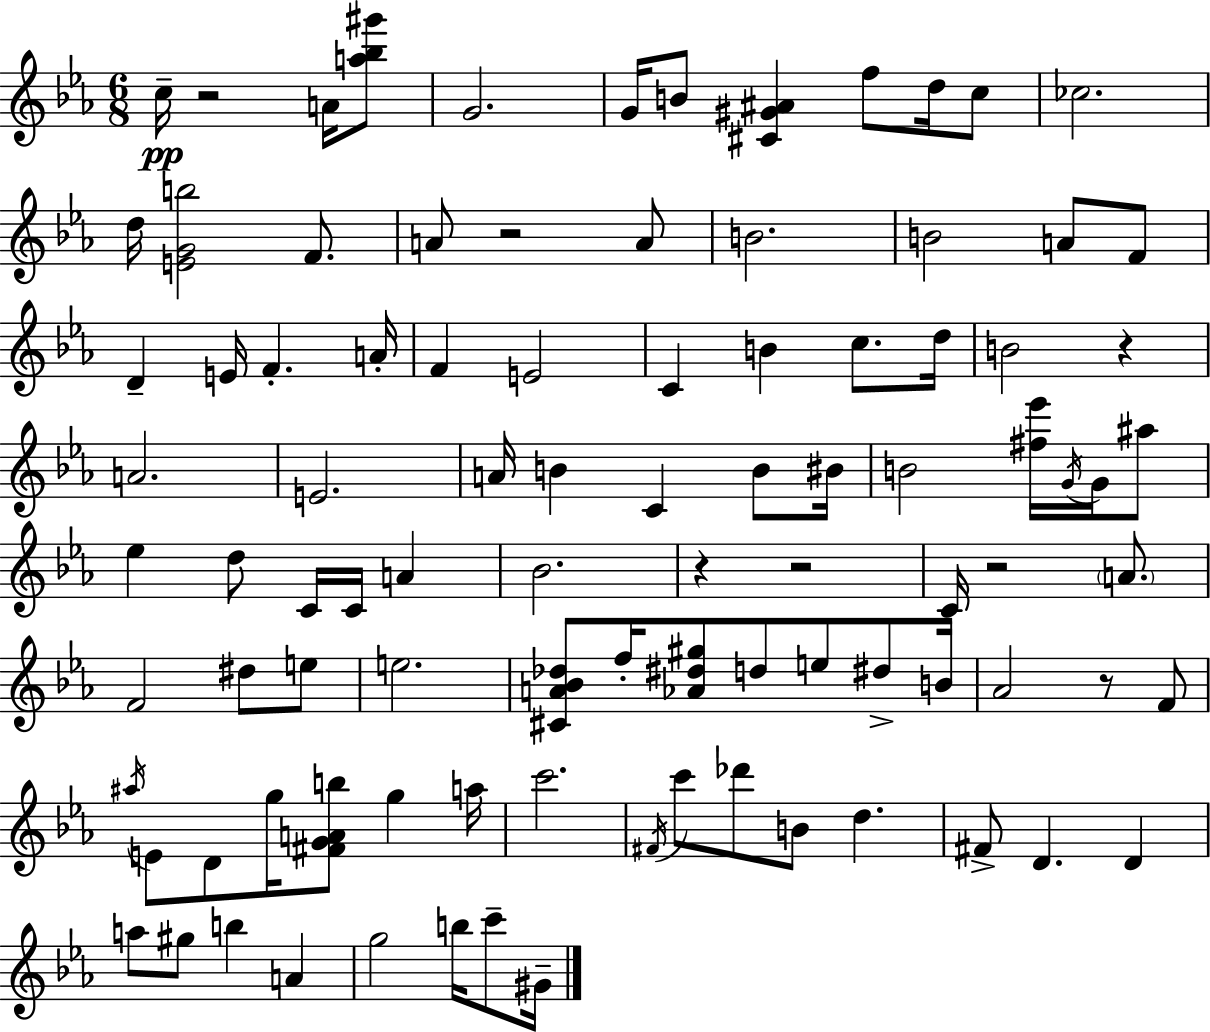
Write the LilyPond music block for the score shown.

{
  \clef treble
  \numericTimeSignature
  \time 6/8
  \key ees \major
  c''16--\pp r2 a'16 <a'' bes'' gis'''>8 | g'2. | g'16 b'8 <cis' gis' ais'>4 f''8 d''16 c''8 | ces''2. | \break d''16 <e' g' b''>2 f'8. | a'8 r2 a'8 | b'2. | b'2 a'8 f'8 | \break d'4-- e'16 f'4.-. a'16-. | f'4 e'2 | c'4 b'4 c''8. d''16 | b'2 r4 | \break a'2. | e'2. | a'16 b'4 c'4 b'8 bis'16 | b'2 <fis'' ees'''>16 \acciaccatura { g'16 } g'16 ais''8 | \break ees''4 d''8 c'16 c'16 a'4 | bes'2. | r4 r2 | c'16 r2 \parenthesize a'8. | \break f'2 dis''8 e''8 | e''2. | <cis' a' bes' des''>8 f''16-. <aes' dis'' gis''>8 d''8 e''8 dis''8-> b'16 | aes'2 r8 f'8 | \break \acciaccatura { ais''16 } e'8 d'8 g''16 <fis' g' a' b''>8 g''4 a''16 | c'''2. | \acciaccatura { fis'16 } c'''8 des'''8 b'8 d''4. | fis'8-> d'4. d'4 | \break a''8 gis''8 b''4 a'4 | g''2 b''16 c'''8-- gis'16-- | \bar "|."
}